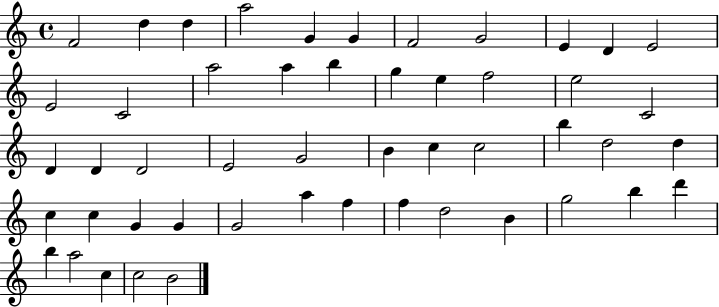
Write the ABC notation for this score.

X:1
T:
M:C
L:1/8
K:C
F4 d2 d2 | a4 G2 G2 | F4 G4 | E2 D2 E4 |
E4 C4 | a4 a2 b2 | g2 e2 f4 | e4 C4 |
D2 D2 D4 | E4 G4 | B2 c2 c4 | b2 d4 d2 |
c2 c2 G2 G2 | G4 a2 f2 | f2 d4 B2 | g4 b2 d'2 |
b2 a4 c2 | c4 B4 |]